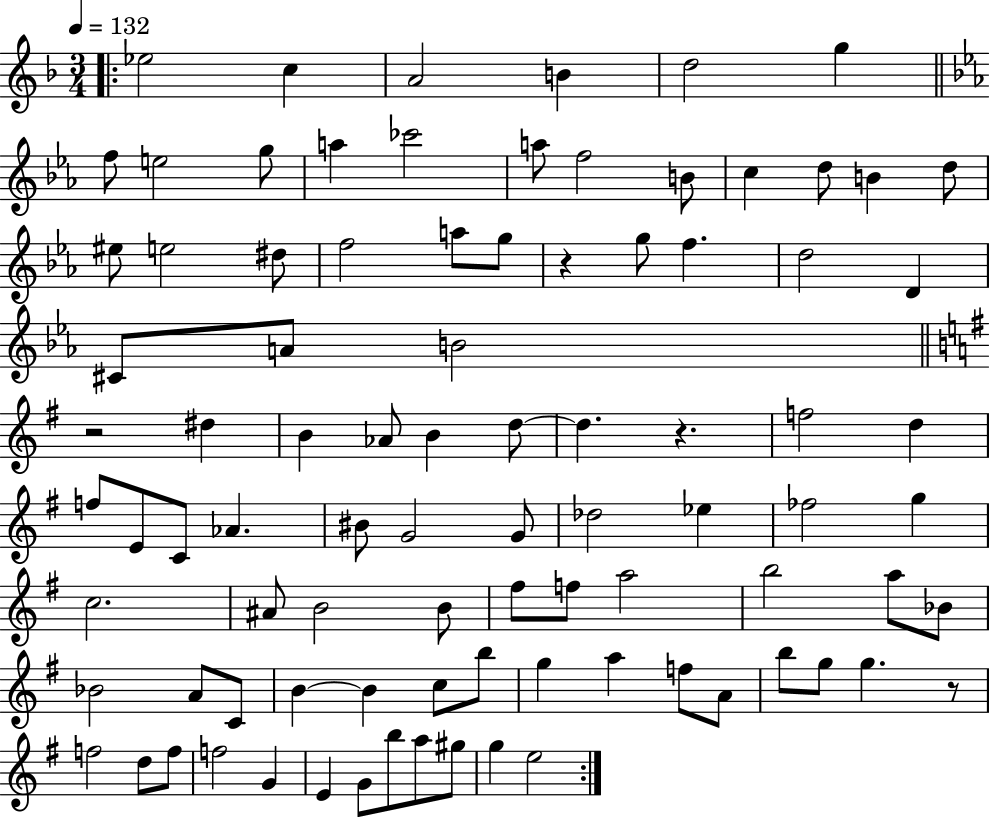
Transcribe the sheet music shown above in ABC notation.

X:1
T:
M:3/4
L:1/8
Q:1/4=132
K:F
|: _e4 c2 | A4 =B2 | d4 g2 ||
K:Eb
f =e4 g | =a2 _c'4 | =a f4 =B | c2 d =B2 d |
^e =e4 ^d | f4 =a g | z2 g f3 | d4 D2 |
^C =A =B4 ||
K:G
z4 ^d2 | B2 _A B2 d- | d3 z3 | =f4 d2 |
=f E C _A3 | ^B G4 G | _d4 _e2 | _f4 g2 |
c6 | ^A B4 B | f =f a4 | b4 a _B |
_B4 A C | B2- B2 c b | g2 a2 =f A | b g g3 z |
=f4 d =f | =f4 G2 | E2 G b a ^g | g2 e4 :|